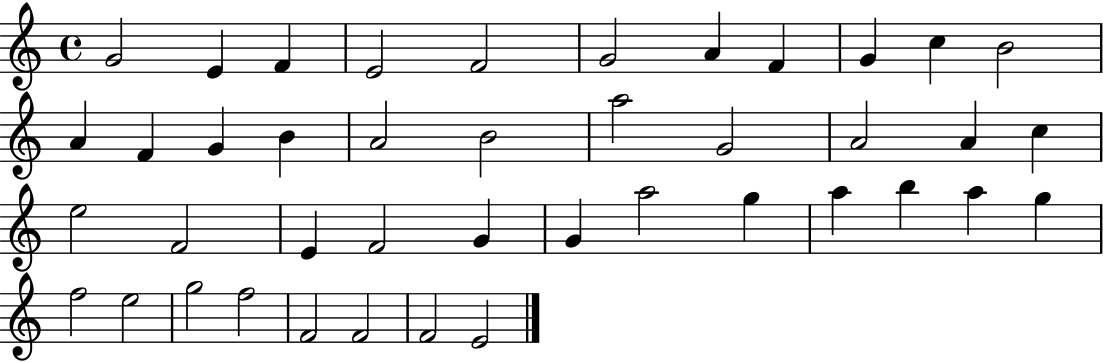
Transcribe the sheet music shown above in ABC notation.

X:1
T:
M:C
L:1/8
K:C
G4 E2 F2 | E4 F4 | G4 A2 F2 | G2 c2 B4 |
A2 F2 G2 B2 | A4 B4 | a4 G4 | A4 A2 c2 |
e4 F4 | E2 F4 G2 | G2 a4 g2 | a2 b2 a2 g2 |
f4 e4 | g4 f4 | F4 F4 | F4 E4 |]